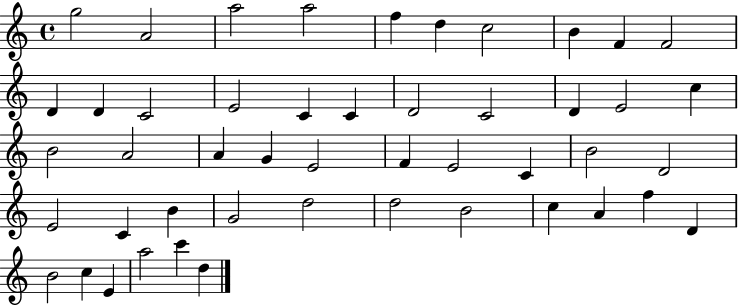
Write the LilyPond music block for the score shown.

{
  \clef treble
  \time 4/4
  \defaultTimeSignature
  \key c \major
  g''2 a'2 | a''2 a''2 | f''4 d''4 c''2 | b'4 f'4 f'2 | \break d'4 d'4 c'2 | e'2 c'4 c'4 | d'2 c'2 | d'4 e'2 c''4 | \break b'2 a'2 | a'4 g'4 e'2 | f'4 e'2 c'4 | b'2 d'2 | \break e'2 c'4 b'4 | g'2 d''2 | d''2 b'2 | c''4 a'4 f''4 d'4 | \break b'2 c''4 e'4 | a''2 c'''4 d''4 | \bar "|."
}